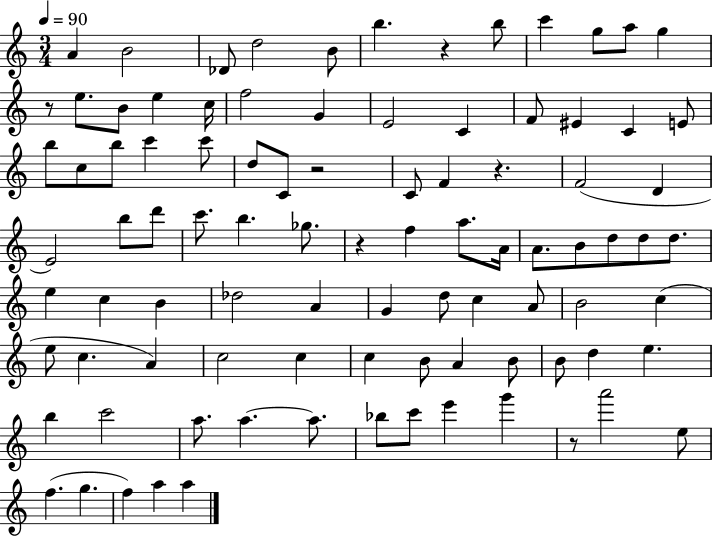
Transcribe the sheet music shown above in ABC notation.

X:1
T:
M:3/4
L:1/8
Q:1/4=90
K:C
A2 B4 | _D =d4 B | b3 z2 b | c'2 g a g2 |
z e3/2 B e2 c/2 | f4 G2 | E4 C2 | F ^E2 C2 =E |
b c b c'2 c' | d C z4 | C F2 z3 | (F4 D2 |
E4) b d' | c'3/2 b3 _g3/2 | z2 f2 a3/2 A/2 | A3/2 B d d d3/2 |
e2 c2 B2 | _d4 A2 | G2 d c2 A | B4 (c2 |
e c3 A2) | c4 c2 | c2 B A2 B | B d2 e3 |
b2 c'4 | a3/2 a3- a3/2 | _b c' e'2 g'2 | z a'4 e |
(f3 g3 | f2) a2 a2 |]